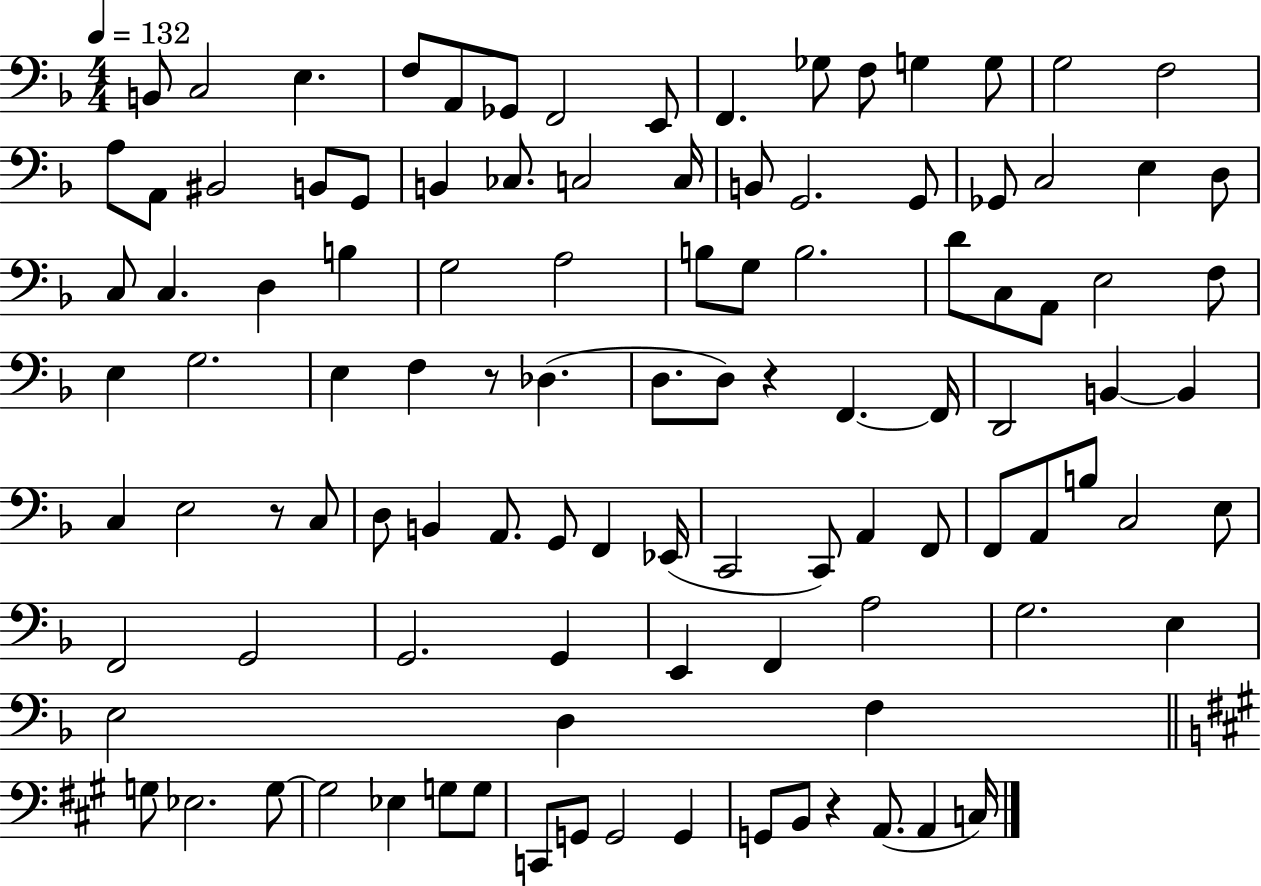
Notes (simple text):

B2/e C3/h E3/q. F3/e A2/e Gb2/e F2/h E2/e F2/q. Gb3/e F3/e G3/q G3/e G3/h F3/h A3/e A2/e B#2/h B2/e G2/e B2/q Cb3/e. C3/h C3/s B2/e G2/h. G2/e Gb2/e C3/h E3/q D3/e C3/e C3/q. D3/q B3/q G3/h A3/h B3/e G3/e B3/h. D4/e C3/e A2/e E3/h F3/e E3/q G3/h. E3/q F3/q R/e Db3/q. D3/e. D3/e R/q F2/q. F2/s D2/h B2/q B2/q C3/q E3/h R/e C3/e D3/e B2/q A2/e. G2/e F2/q Eb2/s C2/h C2/e A2/q F2/e F2/e A2/e B3/e C3/h E3/e F2/h G2/h G2/h. G2/q E2/q F2/q A3/h G3/h. E3/q E3/h D3/q F3/q G3/e Eb3/h. G3/e G3/h Eb3/q G3/e G3/e C2/e G2/e G2/h G2/q G2/e B2/e R/q A2/e. A2/q C3/s